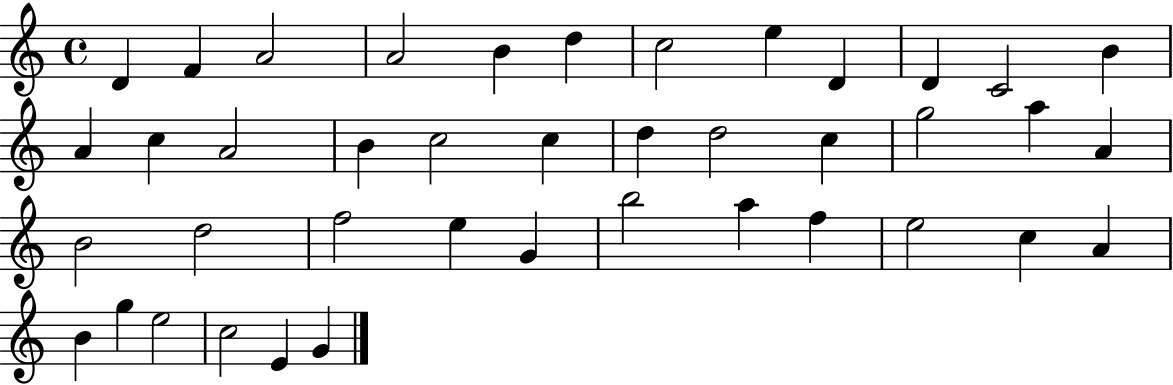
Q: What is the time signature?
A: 4/4